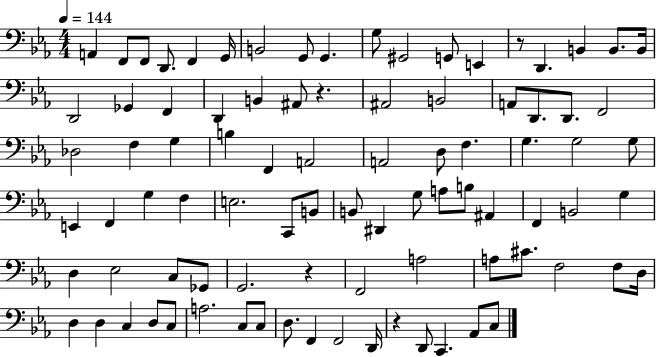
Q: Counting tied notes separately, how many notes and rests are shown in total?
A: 89